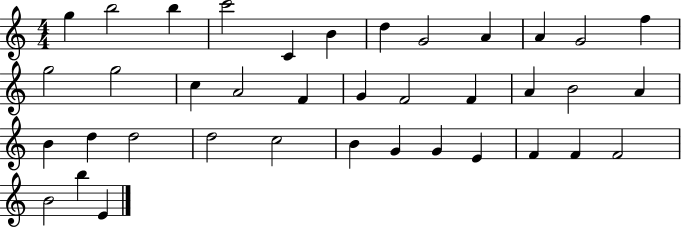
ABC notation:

X:1
T:
M:4/4
L:1/8
K:C
g2 b4 b2 | c'4 C2 B2 | d2 G4 A2 | A2 G4 f2 |
g4 g4 | c2 A4 F2 | G2 F4 F2 | A2 B4 A2 |
B2 d2 d4 | d4 c4 | B2 G2 G2 E2 | F2 F2 F4 |
B4 b2 E2 |]